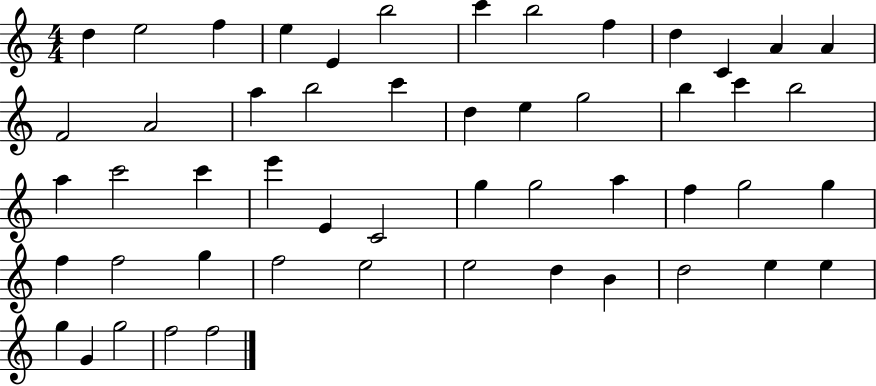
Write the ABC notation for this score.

X:1
T:
M:4/4
L:1/8
K:C
d2 e4 f2 | e2 E2 b4 | c'2 b4 f2 | d2 C2 A2 A2 |
F4 A4 | a2 b4 c'2 | d2 e2 g4 | b2 c'2 b4 |
a2 c'4 c'2 | e'2 E2 C4 | g2 g4 a2 | f2 g4 g2 |
f2 f4 g2 | f4 e4 | e4 d2 B2 | d4 e2 e2 |
g2 G2 g4 | f4 f4 |]